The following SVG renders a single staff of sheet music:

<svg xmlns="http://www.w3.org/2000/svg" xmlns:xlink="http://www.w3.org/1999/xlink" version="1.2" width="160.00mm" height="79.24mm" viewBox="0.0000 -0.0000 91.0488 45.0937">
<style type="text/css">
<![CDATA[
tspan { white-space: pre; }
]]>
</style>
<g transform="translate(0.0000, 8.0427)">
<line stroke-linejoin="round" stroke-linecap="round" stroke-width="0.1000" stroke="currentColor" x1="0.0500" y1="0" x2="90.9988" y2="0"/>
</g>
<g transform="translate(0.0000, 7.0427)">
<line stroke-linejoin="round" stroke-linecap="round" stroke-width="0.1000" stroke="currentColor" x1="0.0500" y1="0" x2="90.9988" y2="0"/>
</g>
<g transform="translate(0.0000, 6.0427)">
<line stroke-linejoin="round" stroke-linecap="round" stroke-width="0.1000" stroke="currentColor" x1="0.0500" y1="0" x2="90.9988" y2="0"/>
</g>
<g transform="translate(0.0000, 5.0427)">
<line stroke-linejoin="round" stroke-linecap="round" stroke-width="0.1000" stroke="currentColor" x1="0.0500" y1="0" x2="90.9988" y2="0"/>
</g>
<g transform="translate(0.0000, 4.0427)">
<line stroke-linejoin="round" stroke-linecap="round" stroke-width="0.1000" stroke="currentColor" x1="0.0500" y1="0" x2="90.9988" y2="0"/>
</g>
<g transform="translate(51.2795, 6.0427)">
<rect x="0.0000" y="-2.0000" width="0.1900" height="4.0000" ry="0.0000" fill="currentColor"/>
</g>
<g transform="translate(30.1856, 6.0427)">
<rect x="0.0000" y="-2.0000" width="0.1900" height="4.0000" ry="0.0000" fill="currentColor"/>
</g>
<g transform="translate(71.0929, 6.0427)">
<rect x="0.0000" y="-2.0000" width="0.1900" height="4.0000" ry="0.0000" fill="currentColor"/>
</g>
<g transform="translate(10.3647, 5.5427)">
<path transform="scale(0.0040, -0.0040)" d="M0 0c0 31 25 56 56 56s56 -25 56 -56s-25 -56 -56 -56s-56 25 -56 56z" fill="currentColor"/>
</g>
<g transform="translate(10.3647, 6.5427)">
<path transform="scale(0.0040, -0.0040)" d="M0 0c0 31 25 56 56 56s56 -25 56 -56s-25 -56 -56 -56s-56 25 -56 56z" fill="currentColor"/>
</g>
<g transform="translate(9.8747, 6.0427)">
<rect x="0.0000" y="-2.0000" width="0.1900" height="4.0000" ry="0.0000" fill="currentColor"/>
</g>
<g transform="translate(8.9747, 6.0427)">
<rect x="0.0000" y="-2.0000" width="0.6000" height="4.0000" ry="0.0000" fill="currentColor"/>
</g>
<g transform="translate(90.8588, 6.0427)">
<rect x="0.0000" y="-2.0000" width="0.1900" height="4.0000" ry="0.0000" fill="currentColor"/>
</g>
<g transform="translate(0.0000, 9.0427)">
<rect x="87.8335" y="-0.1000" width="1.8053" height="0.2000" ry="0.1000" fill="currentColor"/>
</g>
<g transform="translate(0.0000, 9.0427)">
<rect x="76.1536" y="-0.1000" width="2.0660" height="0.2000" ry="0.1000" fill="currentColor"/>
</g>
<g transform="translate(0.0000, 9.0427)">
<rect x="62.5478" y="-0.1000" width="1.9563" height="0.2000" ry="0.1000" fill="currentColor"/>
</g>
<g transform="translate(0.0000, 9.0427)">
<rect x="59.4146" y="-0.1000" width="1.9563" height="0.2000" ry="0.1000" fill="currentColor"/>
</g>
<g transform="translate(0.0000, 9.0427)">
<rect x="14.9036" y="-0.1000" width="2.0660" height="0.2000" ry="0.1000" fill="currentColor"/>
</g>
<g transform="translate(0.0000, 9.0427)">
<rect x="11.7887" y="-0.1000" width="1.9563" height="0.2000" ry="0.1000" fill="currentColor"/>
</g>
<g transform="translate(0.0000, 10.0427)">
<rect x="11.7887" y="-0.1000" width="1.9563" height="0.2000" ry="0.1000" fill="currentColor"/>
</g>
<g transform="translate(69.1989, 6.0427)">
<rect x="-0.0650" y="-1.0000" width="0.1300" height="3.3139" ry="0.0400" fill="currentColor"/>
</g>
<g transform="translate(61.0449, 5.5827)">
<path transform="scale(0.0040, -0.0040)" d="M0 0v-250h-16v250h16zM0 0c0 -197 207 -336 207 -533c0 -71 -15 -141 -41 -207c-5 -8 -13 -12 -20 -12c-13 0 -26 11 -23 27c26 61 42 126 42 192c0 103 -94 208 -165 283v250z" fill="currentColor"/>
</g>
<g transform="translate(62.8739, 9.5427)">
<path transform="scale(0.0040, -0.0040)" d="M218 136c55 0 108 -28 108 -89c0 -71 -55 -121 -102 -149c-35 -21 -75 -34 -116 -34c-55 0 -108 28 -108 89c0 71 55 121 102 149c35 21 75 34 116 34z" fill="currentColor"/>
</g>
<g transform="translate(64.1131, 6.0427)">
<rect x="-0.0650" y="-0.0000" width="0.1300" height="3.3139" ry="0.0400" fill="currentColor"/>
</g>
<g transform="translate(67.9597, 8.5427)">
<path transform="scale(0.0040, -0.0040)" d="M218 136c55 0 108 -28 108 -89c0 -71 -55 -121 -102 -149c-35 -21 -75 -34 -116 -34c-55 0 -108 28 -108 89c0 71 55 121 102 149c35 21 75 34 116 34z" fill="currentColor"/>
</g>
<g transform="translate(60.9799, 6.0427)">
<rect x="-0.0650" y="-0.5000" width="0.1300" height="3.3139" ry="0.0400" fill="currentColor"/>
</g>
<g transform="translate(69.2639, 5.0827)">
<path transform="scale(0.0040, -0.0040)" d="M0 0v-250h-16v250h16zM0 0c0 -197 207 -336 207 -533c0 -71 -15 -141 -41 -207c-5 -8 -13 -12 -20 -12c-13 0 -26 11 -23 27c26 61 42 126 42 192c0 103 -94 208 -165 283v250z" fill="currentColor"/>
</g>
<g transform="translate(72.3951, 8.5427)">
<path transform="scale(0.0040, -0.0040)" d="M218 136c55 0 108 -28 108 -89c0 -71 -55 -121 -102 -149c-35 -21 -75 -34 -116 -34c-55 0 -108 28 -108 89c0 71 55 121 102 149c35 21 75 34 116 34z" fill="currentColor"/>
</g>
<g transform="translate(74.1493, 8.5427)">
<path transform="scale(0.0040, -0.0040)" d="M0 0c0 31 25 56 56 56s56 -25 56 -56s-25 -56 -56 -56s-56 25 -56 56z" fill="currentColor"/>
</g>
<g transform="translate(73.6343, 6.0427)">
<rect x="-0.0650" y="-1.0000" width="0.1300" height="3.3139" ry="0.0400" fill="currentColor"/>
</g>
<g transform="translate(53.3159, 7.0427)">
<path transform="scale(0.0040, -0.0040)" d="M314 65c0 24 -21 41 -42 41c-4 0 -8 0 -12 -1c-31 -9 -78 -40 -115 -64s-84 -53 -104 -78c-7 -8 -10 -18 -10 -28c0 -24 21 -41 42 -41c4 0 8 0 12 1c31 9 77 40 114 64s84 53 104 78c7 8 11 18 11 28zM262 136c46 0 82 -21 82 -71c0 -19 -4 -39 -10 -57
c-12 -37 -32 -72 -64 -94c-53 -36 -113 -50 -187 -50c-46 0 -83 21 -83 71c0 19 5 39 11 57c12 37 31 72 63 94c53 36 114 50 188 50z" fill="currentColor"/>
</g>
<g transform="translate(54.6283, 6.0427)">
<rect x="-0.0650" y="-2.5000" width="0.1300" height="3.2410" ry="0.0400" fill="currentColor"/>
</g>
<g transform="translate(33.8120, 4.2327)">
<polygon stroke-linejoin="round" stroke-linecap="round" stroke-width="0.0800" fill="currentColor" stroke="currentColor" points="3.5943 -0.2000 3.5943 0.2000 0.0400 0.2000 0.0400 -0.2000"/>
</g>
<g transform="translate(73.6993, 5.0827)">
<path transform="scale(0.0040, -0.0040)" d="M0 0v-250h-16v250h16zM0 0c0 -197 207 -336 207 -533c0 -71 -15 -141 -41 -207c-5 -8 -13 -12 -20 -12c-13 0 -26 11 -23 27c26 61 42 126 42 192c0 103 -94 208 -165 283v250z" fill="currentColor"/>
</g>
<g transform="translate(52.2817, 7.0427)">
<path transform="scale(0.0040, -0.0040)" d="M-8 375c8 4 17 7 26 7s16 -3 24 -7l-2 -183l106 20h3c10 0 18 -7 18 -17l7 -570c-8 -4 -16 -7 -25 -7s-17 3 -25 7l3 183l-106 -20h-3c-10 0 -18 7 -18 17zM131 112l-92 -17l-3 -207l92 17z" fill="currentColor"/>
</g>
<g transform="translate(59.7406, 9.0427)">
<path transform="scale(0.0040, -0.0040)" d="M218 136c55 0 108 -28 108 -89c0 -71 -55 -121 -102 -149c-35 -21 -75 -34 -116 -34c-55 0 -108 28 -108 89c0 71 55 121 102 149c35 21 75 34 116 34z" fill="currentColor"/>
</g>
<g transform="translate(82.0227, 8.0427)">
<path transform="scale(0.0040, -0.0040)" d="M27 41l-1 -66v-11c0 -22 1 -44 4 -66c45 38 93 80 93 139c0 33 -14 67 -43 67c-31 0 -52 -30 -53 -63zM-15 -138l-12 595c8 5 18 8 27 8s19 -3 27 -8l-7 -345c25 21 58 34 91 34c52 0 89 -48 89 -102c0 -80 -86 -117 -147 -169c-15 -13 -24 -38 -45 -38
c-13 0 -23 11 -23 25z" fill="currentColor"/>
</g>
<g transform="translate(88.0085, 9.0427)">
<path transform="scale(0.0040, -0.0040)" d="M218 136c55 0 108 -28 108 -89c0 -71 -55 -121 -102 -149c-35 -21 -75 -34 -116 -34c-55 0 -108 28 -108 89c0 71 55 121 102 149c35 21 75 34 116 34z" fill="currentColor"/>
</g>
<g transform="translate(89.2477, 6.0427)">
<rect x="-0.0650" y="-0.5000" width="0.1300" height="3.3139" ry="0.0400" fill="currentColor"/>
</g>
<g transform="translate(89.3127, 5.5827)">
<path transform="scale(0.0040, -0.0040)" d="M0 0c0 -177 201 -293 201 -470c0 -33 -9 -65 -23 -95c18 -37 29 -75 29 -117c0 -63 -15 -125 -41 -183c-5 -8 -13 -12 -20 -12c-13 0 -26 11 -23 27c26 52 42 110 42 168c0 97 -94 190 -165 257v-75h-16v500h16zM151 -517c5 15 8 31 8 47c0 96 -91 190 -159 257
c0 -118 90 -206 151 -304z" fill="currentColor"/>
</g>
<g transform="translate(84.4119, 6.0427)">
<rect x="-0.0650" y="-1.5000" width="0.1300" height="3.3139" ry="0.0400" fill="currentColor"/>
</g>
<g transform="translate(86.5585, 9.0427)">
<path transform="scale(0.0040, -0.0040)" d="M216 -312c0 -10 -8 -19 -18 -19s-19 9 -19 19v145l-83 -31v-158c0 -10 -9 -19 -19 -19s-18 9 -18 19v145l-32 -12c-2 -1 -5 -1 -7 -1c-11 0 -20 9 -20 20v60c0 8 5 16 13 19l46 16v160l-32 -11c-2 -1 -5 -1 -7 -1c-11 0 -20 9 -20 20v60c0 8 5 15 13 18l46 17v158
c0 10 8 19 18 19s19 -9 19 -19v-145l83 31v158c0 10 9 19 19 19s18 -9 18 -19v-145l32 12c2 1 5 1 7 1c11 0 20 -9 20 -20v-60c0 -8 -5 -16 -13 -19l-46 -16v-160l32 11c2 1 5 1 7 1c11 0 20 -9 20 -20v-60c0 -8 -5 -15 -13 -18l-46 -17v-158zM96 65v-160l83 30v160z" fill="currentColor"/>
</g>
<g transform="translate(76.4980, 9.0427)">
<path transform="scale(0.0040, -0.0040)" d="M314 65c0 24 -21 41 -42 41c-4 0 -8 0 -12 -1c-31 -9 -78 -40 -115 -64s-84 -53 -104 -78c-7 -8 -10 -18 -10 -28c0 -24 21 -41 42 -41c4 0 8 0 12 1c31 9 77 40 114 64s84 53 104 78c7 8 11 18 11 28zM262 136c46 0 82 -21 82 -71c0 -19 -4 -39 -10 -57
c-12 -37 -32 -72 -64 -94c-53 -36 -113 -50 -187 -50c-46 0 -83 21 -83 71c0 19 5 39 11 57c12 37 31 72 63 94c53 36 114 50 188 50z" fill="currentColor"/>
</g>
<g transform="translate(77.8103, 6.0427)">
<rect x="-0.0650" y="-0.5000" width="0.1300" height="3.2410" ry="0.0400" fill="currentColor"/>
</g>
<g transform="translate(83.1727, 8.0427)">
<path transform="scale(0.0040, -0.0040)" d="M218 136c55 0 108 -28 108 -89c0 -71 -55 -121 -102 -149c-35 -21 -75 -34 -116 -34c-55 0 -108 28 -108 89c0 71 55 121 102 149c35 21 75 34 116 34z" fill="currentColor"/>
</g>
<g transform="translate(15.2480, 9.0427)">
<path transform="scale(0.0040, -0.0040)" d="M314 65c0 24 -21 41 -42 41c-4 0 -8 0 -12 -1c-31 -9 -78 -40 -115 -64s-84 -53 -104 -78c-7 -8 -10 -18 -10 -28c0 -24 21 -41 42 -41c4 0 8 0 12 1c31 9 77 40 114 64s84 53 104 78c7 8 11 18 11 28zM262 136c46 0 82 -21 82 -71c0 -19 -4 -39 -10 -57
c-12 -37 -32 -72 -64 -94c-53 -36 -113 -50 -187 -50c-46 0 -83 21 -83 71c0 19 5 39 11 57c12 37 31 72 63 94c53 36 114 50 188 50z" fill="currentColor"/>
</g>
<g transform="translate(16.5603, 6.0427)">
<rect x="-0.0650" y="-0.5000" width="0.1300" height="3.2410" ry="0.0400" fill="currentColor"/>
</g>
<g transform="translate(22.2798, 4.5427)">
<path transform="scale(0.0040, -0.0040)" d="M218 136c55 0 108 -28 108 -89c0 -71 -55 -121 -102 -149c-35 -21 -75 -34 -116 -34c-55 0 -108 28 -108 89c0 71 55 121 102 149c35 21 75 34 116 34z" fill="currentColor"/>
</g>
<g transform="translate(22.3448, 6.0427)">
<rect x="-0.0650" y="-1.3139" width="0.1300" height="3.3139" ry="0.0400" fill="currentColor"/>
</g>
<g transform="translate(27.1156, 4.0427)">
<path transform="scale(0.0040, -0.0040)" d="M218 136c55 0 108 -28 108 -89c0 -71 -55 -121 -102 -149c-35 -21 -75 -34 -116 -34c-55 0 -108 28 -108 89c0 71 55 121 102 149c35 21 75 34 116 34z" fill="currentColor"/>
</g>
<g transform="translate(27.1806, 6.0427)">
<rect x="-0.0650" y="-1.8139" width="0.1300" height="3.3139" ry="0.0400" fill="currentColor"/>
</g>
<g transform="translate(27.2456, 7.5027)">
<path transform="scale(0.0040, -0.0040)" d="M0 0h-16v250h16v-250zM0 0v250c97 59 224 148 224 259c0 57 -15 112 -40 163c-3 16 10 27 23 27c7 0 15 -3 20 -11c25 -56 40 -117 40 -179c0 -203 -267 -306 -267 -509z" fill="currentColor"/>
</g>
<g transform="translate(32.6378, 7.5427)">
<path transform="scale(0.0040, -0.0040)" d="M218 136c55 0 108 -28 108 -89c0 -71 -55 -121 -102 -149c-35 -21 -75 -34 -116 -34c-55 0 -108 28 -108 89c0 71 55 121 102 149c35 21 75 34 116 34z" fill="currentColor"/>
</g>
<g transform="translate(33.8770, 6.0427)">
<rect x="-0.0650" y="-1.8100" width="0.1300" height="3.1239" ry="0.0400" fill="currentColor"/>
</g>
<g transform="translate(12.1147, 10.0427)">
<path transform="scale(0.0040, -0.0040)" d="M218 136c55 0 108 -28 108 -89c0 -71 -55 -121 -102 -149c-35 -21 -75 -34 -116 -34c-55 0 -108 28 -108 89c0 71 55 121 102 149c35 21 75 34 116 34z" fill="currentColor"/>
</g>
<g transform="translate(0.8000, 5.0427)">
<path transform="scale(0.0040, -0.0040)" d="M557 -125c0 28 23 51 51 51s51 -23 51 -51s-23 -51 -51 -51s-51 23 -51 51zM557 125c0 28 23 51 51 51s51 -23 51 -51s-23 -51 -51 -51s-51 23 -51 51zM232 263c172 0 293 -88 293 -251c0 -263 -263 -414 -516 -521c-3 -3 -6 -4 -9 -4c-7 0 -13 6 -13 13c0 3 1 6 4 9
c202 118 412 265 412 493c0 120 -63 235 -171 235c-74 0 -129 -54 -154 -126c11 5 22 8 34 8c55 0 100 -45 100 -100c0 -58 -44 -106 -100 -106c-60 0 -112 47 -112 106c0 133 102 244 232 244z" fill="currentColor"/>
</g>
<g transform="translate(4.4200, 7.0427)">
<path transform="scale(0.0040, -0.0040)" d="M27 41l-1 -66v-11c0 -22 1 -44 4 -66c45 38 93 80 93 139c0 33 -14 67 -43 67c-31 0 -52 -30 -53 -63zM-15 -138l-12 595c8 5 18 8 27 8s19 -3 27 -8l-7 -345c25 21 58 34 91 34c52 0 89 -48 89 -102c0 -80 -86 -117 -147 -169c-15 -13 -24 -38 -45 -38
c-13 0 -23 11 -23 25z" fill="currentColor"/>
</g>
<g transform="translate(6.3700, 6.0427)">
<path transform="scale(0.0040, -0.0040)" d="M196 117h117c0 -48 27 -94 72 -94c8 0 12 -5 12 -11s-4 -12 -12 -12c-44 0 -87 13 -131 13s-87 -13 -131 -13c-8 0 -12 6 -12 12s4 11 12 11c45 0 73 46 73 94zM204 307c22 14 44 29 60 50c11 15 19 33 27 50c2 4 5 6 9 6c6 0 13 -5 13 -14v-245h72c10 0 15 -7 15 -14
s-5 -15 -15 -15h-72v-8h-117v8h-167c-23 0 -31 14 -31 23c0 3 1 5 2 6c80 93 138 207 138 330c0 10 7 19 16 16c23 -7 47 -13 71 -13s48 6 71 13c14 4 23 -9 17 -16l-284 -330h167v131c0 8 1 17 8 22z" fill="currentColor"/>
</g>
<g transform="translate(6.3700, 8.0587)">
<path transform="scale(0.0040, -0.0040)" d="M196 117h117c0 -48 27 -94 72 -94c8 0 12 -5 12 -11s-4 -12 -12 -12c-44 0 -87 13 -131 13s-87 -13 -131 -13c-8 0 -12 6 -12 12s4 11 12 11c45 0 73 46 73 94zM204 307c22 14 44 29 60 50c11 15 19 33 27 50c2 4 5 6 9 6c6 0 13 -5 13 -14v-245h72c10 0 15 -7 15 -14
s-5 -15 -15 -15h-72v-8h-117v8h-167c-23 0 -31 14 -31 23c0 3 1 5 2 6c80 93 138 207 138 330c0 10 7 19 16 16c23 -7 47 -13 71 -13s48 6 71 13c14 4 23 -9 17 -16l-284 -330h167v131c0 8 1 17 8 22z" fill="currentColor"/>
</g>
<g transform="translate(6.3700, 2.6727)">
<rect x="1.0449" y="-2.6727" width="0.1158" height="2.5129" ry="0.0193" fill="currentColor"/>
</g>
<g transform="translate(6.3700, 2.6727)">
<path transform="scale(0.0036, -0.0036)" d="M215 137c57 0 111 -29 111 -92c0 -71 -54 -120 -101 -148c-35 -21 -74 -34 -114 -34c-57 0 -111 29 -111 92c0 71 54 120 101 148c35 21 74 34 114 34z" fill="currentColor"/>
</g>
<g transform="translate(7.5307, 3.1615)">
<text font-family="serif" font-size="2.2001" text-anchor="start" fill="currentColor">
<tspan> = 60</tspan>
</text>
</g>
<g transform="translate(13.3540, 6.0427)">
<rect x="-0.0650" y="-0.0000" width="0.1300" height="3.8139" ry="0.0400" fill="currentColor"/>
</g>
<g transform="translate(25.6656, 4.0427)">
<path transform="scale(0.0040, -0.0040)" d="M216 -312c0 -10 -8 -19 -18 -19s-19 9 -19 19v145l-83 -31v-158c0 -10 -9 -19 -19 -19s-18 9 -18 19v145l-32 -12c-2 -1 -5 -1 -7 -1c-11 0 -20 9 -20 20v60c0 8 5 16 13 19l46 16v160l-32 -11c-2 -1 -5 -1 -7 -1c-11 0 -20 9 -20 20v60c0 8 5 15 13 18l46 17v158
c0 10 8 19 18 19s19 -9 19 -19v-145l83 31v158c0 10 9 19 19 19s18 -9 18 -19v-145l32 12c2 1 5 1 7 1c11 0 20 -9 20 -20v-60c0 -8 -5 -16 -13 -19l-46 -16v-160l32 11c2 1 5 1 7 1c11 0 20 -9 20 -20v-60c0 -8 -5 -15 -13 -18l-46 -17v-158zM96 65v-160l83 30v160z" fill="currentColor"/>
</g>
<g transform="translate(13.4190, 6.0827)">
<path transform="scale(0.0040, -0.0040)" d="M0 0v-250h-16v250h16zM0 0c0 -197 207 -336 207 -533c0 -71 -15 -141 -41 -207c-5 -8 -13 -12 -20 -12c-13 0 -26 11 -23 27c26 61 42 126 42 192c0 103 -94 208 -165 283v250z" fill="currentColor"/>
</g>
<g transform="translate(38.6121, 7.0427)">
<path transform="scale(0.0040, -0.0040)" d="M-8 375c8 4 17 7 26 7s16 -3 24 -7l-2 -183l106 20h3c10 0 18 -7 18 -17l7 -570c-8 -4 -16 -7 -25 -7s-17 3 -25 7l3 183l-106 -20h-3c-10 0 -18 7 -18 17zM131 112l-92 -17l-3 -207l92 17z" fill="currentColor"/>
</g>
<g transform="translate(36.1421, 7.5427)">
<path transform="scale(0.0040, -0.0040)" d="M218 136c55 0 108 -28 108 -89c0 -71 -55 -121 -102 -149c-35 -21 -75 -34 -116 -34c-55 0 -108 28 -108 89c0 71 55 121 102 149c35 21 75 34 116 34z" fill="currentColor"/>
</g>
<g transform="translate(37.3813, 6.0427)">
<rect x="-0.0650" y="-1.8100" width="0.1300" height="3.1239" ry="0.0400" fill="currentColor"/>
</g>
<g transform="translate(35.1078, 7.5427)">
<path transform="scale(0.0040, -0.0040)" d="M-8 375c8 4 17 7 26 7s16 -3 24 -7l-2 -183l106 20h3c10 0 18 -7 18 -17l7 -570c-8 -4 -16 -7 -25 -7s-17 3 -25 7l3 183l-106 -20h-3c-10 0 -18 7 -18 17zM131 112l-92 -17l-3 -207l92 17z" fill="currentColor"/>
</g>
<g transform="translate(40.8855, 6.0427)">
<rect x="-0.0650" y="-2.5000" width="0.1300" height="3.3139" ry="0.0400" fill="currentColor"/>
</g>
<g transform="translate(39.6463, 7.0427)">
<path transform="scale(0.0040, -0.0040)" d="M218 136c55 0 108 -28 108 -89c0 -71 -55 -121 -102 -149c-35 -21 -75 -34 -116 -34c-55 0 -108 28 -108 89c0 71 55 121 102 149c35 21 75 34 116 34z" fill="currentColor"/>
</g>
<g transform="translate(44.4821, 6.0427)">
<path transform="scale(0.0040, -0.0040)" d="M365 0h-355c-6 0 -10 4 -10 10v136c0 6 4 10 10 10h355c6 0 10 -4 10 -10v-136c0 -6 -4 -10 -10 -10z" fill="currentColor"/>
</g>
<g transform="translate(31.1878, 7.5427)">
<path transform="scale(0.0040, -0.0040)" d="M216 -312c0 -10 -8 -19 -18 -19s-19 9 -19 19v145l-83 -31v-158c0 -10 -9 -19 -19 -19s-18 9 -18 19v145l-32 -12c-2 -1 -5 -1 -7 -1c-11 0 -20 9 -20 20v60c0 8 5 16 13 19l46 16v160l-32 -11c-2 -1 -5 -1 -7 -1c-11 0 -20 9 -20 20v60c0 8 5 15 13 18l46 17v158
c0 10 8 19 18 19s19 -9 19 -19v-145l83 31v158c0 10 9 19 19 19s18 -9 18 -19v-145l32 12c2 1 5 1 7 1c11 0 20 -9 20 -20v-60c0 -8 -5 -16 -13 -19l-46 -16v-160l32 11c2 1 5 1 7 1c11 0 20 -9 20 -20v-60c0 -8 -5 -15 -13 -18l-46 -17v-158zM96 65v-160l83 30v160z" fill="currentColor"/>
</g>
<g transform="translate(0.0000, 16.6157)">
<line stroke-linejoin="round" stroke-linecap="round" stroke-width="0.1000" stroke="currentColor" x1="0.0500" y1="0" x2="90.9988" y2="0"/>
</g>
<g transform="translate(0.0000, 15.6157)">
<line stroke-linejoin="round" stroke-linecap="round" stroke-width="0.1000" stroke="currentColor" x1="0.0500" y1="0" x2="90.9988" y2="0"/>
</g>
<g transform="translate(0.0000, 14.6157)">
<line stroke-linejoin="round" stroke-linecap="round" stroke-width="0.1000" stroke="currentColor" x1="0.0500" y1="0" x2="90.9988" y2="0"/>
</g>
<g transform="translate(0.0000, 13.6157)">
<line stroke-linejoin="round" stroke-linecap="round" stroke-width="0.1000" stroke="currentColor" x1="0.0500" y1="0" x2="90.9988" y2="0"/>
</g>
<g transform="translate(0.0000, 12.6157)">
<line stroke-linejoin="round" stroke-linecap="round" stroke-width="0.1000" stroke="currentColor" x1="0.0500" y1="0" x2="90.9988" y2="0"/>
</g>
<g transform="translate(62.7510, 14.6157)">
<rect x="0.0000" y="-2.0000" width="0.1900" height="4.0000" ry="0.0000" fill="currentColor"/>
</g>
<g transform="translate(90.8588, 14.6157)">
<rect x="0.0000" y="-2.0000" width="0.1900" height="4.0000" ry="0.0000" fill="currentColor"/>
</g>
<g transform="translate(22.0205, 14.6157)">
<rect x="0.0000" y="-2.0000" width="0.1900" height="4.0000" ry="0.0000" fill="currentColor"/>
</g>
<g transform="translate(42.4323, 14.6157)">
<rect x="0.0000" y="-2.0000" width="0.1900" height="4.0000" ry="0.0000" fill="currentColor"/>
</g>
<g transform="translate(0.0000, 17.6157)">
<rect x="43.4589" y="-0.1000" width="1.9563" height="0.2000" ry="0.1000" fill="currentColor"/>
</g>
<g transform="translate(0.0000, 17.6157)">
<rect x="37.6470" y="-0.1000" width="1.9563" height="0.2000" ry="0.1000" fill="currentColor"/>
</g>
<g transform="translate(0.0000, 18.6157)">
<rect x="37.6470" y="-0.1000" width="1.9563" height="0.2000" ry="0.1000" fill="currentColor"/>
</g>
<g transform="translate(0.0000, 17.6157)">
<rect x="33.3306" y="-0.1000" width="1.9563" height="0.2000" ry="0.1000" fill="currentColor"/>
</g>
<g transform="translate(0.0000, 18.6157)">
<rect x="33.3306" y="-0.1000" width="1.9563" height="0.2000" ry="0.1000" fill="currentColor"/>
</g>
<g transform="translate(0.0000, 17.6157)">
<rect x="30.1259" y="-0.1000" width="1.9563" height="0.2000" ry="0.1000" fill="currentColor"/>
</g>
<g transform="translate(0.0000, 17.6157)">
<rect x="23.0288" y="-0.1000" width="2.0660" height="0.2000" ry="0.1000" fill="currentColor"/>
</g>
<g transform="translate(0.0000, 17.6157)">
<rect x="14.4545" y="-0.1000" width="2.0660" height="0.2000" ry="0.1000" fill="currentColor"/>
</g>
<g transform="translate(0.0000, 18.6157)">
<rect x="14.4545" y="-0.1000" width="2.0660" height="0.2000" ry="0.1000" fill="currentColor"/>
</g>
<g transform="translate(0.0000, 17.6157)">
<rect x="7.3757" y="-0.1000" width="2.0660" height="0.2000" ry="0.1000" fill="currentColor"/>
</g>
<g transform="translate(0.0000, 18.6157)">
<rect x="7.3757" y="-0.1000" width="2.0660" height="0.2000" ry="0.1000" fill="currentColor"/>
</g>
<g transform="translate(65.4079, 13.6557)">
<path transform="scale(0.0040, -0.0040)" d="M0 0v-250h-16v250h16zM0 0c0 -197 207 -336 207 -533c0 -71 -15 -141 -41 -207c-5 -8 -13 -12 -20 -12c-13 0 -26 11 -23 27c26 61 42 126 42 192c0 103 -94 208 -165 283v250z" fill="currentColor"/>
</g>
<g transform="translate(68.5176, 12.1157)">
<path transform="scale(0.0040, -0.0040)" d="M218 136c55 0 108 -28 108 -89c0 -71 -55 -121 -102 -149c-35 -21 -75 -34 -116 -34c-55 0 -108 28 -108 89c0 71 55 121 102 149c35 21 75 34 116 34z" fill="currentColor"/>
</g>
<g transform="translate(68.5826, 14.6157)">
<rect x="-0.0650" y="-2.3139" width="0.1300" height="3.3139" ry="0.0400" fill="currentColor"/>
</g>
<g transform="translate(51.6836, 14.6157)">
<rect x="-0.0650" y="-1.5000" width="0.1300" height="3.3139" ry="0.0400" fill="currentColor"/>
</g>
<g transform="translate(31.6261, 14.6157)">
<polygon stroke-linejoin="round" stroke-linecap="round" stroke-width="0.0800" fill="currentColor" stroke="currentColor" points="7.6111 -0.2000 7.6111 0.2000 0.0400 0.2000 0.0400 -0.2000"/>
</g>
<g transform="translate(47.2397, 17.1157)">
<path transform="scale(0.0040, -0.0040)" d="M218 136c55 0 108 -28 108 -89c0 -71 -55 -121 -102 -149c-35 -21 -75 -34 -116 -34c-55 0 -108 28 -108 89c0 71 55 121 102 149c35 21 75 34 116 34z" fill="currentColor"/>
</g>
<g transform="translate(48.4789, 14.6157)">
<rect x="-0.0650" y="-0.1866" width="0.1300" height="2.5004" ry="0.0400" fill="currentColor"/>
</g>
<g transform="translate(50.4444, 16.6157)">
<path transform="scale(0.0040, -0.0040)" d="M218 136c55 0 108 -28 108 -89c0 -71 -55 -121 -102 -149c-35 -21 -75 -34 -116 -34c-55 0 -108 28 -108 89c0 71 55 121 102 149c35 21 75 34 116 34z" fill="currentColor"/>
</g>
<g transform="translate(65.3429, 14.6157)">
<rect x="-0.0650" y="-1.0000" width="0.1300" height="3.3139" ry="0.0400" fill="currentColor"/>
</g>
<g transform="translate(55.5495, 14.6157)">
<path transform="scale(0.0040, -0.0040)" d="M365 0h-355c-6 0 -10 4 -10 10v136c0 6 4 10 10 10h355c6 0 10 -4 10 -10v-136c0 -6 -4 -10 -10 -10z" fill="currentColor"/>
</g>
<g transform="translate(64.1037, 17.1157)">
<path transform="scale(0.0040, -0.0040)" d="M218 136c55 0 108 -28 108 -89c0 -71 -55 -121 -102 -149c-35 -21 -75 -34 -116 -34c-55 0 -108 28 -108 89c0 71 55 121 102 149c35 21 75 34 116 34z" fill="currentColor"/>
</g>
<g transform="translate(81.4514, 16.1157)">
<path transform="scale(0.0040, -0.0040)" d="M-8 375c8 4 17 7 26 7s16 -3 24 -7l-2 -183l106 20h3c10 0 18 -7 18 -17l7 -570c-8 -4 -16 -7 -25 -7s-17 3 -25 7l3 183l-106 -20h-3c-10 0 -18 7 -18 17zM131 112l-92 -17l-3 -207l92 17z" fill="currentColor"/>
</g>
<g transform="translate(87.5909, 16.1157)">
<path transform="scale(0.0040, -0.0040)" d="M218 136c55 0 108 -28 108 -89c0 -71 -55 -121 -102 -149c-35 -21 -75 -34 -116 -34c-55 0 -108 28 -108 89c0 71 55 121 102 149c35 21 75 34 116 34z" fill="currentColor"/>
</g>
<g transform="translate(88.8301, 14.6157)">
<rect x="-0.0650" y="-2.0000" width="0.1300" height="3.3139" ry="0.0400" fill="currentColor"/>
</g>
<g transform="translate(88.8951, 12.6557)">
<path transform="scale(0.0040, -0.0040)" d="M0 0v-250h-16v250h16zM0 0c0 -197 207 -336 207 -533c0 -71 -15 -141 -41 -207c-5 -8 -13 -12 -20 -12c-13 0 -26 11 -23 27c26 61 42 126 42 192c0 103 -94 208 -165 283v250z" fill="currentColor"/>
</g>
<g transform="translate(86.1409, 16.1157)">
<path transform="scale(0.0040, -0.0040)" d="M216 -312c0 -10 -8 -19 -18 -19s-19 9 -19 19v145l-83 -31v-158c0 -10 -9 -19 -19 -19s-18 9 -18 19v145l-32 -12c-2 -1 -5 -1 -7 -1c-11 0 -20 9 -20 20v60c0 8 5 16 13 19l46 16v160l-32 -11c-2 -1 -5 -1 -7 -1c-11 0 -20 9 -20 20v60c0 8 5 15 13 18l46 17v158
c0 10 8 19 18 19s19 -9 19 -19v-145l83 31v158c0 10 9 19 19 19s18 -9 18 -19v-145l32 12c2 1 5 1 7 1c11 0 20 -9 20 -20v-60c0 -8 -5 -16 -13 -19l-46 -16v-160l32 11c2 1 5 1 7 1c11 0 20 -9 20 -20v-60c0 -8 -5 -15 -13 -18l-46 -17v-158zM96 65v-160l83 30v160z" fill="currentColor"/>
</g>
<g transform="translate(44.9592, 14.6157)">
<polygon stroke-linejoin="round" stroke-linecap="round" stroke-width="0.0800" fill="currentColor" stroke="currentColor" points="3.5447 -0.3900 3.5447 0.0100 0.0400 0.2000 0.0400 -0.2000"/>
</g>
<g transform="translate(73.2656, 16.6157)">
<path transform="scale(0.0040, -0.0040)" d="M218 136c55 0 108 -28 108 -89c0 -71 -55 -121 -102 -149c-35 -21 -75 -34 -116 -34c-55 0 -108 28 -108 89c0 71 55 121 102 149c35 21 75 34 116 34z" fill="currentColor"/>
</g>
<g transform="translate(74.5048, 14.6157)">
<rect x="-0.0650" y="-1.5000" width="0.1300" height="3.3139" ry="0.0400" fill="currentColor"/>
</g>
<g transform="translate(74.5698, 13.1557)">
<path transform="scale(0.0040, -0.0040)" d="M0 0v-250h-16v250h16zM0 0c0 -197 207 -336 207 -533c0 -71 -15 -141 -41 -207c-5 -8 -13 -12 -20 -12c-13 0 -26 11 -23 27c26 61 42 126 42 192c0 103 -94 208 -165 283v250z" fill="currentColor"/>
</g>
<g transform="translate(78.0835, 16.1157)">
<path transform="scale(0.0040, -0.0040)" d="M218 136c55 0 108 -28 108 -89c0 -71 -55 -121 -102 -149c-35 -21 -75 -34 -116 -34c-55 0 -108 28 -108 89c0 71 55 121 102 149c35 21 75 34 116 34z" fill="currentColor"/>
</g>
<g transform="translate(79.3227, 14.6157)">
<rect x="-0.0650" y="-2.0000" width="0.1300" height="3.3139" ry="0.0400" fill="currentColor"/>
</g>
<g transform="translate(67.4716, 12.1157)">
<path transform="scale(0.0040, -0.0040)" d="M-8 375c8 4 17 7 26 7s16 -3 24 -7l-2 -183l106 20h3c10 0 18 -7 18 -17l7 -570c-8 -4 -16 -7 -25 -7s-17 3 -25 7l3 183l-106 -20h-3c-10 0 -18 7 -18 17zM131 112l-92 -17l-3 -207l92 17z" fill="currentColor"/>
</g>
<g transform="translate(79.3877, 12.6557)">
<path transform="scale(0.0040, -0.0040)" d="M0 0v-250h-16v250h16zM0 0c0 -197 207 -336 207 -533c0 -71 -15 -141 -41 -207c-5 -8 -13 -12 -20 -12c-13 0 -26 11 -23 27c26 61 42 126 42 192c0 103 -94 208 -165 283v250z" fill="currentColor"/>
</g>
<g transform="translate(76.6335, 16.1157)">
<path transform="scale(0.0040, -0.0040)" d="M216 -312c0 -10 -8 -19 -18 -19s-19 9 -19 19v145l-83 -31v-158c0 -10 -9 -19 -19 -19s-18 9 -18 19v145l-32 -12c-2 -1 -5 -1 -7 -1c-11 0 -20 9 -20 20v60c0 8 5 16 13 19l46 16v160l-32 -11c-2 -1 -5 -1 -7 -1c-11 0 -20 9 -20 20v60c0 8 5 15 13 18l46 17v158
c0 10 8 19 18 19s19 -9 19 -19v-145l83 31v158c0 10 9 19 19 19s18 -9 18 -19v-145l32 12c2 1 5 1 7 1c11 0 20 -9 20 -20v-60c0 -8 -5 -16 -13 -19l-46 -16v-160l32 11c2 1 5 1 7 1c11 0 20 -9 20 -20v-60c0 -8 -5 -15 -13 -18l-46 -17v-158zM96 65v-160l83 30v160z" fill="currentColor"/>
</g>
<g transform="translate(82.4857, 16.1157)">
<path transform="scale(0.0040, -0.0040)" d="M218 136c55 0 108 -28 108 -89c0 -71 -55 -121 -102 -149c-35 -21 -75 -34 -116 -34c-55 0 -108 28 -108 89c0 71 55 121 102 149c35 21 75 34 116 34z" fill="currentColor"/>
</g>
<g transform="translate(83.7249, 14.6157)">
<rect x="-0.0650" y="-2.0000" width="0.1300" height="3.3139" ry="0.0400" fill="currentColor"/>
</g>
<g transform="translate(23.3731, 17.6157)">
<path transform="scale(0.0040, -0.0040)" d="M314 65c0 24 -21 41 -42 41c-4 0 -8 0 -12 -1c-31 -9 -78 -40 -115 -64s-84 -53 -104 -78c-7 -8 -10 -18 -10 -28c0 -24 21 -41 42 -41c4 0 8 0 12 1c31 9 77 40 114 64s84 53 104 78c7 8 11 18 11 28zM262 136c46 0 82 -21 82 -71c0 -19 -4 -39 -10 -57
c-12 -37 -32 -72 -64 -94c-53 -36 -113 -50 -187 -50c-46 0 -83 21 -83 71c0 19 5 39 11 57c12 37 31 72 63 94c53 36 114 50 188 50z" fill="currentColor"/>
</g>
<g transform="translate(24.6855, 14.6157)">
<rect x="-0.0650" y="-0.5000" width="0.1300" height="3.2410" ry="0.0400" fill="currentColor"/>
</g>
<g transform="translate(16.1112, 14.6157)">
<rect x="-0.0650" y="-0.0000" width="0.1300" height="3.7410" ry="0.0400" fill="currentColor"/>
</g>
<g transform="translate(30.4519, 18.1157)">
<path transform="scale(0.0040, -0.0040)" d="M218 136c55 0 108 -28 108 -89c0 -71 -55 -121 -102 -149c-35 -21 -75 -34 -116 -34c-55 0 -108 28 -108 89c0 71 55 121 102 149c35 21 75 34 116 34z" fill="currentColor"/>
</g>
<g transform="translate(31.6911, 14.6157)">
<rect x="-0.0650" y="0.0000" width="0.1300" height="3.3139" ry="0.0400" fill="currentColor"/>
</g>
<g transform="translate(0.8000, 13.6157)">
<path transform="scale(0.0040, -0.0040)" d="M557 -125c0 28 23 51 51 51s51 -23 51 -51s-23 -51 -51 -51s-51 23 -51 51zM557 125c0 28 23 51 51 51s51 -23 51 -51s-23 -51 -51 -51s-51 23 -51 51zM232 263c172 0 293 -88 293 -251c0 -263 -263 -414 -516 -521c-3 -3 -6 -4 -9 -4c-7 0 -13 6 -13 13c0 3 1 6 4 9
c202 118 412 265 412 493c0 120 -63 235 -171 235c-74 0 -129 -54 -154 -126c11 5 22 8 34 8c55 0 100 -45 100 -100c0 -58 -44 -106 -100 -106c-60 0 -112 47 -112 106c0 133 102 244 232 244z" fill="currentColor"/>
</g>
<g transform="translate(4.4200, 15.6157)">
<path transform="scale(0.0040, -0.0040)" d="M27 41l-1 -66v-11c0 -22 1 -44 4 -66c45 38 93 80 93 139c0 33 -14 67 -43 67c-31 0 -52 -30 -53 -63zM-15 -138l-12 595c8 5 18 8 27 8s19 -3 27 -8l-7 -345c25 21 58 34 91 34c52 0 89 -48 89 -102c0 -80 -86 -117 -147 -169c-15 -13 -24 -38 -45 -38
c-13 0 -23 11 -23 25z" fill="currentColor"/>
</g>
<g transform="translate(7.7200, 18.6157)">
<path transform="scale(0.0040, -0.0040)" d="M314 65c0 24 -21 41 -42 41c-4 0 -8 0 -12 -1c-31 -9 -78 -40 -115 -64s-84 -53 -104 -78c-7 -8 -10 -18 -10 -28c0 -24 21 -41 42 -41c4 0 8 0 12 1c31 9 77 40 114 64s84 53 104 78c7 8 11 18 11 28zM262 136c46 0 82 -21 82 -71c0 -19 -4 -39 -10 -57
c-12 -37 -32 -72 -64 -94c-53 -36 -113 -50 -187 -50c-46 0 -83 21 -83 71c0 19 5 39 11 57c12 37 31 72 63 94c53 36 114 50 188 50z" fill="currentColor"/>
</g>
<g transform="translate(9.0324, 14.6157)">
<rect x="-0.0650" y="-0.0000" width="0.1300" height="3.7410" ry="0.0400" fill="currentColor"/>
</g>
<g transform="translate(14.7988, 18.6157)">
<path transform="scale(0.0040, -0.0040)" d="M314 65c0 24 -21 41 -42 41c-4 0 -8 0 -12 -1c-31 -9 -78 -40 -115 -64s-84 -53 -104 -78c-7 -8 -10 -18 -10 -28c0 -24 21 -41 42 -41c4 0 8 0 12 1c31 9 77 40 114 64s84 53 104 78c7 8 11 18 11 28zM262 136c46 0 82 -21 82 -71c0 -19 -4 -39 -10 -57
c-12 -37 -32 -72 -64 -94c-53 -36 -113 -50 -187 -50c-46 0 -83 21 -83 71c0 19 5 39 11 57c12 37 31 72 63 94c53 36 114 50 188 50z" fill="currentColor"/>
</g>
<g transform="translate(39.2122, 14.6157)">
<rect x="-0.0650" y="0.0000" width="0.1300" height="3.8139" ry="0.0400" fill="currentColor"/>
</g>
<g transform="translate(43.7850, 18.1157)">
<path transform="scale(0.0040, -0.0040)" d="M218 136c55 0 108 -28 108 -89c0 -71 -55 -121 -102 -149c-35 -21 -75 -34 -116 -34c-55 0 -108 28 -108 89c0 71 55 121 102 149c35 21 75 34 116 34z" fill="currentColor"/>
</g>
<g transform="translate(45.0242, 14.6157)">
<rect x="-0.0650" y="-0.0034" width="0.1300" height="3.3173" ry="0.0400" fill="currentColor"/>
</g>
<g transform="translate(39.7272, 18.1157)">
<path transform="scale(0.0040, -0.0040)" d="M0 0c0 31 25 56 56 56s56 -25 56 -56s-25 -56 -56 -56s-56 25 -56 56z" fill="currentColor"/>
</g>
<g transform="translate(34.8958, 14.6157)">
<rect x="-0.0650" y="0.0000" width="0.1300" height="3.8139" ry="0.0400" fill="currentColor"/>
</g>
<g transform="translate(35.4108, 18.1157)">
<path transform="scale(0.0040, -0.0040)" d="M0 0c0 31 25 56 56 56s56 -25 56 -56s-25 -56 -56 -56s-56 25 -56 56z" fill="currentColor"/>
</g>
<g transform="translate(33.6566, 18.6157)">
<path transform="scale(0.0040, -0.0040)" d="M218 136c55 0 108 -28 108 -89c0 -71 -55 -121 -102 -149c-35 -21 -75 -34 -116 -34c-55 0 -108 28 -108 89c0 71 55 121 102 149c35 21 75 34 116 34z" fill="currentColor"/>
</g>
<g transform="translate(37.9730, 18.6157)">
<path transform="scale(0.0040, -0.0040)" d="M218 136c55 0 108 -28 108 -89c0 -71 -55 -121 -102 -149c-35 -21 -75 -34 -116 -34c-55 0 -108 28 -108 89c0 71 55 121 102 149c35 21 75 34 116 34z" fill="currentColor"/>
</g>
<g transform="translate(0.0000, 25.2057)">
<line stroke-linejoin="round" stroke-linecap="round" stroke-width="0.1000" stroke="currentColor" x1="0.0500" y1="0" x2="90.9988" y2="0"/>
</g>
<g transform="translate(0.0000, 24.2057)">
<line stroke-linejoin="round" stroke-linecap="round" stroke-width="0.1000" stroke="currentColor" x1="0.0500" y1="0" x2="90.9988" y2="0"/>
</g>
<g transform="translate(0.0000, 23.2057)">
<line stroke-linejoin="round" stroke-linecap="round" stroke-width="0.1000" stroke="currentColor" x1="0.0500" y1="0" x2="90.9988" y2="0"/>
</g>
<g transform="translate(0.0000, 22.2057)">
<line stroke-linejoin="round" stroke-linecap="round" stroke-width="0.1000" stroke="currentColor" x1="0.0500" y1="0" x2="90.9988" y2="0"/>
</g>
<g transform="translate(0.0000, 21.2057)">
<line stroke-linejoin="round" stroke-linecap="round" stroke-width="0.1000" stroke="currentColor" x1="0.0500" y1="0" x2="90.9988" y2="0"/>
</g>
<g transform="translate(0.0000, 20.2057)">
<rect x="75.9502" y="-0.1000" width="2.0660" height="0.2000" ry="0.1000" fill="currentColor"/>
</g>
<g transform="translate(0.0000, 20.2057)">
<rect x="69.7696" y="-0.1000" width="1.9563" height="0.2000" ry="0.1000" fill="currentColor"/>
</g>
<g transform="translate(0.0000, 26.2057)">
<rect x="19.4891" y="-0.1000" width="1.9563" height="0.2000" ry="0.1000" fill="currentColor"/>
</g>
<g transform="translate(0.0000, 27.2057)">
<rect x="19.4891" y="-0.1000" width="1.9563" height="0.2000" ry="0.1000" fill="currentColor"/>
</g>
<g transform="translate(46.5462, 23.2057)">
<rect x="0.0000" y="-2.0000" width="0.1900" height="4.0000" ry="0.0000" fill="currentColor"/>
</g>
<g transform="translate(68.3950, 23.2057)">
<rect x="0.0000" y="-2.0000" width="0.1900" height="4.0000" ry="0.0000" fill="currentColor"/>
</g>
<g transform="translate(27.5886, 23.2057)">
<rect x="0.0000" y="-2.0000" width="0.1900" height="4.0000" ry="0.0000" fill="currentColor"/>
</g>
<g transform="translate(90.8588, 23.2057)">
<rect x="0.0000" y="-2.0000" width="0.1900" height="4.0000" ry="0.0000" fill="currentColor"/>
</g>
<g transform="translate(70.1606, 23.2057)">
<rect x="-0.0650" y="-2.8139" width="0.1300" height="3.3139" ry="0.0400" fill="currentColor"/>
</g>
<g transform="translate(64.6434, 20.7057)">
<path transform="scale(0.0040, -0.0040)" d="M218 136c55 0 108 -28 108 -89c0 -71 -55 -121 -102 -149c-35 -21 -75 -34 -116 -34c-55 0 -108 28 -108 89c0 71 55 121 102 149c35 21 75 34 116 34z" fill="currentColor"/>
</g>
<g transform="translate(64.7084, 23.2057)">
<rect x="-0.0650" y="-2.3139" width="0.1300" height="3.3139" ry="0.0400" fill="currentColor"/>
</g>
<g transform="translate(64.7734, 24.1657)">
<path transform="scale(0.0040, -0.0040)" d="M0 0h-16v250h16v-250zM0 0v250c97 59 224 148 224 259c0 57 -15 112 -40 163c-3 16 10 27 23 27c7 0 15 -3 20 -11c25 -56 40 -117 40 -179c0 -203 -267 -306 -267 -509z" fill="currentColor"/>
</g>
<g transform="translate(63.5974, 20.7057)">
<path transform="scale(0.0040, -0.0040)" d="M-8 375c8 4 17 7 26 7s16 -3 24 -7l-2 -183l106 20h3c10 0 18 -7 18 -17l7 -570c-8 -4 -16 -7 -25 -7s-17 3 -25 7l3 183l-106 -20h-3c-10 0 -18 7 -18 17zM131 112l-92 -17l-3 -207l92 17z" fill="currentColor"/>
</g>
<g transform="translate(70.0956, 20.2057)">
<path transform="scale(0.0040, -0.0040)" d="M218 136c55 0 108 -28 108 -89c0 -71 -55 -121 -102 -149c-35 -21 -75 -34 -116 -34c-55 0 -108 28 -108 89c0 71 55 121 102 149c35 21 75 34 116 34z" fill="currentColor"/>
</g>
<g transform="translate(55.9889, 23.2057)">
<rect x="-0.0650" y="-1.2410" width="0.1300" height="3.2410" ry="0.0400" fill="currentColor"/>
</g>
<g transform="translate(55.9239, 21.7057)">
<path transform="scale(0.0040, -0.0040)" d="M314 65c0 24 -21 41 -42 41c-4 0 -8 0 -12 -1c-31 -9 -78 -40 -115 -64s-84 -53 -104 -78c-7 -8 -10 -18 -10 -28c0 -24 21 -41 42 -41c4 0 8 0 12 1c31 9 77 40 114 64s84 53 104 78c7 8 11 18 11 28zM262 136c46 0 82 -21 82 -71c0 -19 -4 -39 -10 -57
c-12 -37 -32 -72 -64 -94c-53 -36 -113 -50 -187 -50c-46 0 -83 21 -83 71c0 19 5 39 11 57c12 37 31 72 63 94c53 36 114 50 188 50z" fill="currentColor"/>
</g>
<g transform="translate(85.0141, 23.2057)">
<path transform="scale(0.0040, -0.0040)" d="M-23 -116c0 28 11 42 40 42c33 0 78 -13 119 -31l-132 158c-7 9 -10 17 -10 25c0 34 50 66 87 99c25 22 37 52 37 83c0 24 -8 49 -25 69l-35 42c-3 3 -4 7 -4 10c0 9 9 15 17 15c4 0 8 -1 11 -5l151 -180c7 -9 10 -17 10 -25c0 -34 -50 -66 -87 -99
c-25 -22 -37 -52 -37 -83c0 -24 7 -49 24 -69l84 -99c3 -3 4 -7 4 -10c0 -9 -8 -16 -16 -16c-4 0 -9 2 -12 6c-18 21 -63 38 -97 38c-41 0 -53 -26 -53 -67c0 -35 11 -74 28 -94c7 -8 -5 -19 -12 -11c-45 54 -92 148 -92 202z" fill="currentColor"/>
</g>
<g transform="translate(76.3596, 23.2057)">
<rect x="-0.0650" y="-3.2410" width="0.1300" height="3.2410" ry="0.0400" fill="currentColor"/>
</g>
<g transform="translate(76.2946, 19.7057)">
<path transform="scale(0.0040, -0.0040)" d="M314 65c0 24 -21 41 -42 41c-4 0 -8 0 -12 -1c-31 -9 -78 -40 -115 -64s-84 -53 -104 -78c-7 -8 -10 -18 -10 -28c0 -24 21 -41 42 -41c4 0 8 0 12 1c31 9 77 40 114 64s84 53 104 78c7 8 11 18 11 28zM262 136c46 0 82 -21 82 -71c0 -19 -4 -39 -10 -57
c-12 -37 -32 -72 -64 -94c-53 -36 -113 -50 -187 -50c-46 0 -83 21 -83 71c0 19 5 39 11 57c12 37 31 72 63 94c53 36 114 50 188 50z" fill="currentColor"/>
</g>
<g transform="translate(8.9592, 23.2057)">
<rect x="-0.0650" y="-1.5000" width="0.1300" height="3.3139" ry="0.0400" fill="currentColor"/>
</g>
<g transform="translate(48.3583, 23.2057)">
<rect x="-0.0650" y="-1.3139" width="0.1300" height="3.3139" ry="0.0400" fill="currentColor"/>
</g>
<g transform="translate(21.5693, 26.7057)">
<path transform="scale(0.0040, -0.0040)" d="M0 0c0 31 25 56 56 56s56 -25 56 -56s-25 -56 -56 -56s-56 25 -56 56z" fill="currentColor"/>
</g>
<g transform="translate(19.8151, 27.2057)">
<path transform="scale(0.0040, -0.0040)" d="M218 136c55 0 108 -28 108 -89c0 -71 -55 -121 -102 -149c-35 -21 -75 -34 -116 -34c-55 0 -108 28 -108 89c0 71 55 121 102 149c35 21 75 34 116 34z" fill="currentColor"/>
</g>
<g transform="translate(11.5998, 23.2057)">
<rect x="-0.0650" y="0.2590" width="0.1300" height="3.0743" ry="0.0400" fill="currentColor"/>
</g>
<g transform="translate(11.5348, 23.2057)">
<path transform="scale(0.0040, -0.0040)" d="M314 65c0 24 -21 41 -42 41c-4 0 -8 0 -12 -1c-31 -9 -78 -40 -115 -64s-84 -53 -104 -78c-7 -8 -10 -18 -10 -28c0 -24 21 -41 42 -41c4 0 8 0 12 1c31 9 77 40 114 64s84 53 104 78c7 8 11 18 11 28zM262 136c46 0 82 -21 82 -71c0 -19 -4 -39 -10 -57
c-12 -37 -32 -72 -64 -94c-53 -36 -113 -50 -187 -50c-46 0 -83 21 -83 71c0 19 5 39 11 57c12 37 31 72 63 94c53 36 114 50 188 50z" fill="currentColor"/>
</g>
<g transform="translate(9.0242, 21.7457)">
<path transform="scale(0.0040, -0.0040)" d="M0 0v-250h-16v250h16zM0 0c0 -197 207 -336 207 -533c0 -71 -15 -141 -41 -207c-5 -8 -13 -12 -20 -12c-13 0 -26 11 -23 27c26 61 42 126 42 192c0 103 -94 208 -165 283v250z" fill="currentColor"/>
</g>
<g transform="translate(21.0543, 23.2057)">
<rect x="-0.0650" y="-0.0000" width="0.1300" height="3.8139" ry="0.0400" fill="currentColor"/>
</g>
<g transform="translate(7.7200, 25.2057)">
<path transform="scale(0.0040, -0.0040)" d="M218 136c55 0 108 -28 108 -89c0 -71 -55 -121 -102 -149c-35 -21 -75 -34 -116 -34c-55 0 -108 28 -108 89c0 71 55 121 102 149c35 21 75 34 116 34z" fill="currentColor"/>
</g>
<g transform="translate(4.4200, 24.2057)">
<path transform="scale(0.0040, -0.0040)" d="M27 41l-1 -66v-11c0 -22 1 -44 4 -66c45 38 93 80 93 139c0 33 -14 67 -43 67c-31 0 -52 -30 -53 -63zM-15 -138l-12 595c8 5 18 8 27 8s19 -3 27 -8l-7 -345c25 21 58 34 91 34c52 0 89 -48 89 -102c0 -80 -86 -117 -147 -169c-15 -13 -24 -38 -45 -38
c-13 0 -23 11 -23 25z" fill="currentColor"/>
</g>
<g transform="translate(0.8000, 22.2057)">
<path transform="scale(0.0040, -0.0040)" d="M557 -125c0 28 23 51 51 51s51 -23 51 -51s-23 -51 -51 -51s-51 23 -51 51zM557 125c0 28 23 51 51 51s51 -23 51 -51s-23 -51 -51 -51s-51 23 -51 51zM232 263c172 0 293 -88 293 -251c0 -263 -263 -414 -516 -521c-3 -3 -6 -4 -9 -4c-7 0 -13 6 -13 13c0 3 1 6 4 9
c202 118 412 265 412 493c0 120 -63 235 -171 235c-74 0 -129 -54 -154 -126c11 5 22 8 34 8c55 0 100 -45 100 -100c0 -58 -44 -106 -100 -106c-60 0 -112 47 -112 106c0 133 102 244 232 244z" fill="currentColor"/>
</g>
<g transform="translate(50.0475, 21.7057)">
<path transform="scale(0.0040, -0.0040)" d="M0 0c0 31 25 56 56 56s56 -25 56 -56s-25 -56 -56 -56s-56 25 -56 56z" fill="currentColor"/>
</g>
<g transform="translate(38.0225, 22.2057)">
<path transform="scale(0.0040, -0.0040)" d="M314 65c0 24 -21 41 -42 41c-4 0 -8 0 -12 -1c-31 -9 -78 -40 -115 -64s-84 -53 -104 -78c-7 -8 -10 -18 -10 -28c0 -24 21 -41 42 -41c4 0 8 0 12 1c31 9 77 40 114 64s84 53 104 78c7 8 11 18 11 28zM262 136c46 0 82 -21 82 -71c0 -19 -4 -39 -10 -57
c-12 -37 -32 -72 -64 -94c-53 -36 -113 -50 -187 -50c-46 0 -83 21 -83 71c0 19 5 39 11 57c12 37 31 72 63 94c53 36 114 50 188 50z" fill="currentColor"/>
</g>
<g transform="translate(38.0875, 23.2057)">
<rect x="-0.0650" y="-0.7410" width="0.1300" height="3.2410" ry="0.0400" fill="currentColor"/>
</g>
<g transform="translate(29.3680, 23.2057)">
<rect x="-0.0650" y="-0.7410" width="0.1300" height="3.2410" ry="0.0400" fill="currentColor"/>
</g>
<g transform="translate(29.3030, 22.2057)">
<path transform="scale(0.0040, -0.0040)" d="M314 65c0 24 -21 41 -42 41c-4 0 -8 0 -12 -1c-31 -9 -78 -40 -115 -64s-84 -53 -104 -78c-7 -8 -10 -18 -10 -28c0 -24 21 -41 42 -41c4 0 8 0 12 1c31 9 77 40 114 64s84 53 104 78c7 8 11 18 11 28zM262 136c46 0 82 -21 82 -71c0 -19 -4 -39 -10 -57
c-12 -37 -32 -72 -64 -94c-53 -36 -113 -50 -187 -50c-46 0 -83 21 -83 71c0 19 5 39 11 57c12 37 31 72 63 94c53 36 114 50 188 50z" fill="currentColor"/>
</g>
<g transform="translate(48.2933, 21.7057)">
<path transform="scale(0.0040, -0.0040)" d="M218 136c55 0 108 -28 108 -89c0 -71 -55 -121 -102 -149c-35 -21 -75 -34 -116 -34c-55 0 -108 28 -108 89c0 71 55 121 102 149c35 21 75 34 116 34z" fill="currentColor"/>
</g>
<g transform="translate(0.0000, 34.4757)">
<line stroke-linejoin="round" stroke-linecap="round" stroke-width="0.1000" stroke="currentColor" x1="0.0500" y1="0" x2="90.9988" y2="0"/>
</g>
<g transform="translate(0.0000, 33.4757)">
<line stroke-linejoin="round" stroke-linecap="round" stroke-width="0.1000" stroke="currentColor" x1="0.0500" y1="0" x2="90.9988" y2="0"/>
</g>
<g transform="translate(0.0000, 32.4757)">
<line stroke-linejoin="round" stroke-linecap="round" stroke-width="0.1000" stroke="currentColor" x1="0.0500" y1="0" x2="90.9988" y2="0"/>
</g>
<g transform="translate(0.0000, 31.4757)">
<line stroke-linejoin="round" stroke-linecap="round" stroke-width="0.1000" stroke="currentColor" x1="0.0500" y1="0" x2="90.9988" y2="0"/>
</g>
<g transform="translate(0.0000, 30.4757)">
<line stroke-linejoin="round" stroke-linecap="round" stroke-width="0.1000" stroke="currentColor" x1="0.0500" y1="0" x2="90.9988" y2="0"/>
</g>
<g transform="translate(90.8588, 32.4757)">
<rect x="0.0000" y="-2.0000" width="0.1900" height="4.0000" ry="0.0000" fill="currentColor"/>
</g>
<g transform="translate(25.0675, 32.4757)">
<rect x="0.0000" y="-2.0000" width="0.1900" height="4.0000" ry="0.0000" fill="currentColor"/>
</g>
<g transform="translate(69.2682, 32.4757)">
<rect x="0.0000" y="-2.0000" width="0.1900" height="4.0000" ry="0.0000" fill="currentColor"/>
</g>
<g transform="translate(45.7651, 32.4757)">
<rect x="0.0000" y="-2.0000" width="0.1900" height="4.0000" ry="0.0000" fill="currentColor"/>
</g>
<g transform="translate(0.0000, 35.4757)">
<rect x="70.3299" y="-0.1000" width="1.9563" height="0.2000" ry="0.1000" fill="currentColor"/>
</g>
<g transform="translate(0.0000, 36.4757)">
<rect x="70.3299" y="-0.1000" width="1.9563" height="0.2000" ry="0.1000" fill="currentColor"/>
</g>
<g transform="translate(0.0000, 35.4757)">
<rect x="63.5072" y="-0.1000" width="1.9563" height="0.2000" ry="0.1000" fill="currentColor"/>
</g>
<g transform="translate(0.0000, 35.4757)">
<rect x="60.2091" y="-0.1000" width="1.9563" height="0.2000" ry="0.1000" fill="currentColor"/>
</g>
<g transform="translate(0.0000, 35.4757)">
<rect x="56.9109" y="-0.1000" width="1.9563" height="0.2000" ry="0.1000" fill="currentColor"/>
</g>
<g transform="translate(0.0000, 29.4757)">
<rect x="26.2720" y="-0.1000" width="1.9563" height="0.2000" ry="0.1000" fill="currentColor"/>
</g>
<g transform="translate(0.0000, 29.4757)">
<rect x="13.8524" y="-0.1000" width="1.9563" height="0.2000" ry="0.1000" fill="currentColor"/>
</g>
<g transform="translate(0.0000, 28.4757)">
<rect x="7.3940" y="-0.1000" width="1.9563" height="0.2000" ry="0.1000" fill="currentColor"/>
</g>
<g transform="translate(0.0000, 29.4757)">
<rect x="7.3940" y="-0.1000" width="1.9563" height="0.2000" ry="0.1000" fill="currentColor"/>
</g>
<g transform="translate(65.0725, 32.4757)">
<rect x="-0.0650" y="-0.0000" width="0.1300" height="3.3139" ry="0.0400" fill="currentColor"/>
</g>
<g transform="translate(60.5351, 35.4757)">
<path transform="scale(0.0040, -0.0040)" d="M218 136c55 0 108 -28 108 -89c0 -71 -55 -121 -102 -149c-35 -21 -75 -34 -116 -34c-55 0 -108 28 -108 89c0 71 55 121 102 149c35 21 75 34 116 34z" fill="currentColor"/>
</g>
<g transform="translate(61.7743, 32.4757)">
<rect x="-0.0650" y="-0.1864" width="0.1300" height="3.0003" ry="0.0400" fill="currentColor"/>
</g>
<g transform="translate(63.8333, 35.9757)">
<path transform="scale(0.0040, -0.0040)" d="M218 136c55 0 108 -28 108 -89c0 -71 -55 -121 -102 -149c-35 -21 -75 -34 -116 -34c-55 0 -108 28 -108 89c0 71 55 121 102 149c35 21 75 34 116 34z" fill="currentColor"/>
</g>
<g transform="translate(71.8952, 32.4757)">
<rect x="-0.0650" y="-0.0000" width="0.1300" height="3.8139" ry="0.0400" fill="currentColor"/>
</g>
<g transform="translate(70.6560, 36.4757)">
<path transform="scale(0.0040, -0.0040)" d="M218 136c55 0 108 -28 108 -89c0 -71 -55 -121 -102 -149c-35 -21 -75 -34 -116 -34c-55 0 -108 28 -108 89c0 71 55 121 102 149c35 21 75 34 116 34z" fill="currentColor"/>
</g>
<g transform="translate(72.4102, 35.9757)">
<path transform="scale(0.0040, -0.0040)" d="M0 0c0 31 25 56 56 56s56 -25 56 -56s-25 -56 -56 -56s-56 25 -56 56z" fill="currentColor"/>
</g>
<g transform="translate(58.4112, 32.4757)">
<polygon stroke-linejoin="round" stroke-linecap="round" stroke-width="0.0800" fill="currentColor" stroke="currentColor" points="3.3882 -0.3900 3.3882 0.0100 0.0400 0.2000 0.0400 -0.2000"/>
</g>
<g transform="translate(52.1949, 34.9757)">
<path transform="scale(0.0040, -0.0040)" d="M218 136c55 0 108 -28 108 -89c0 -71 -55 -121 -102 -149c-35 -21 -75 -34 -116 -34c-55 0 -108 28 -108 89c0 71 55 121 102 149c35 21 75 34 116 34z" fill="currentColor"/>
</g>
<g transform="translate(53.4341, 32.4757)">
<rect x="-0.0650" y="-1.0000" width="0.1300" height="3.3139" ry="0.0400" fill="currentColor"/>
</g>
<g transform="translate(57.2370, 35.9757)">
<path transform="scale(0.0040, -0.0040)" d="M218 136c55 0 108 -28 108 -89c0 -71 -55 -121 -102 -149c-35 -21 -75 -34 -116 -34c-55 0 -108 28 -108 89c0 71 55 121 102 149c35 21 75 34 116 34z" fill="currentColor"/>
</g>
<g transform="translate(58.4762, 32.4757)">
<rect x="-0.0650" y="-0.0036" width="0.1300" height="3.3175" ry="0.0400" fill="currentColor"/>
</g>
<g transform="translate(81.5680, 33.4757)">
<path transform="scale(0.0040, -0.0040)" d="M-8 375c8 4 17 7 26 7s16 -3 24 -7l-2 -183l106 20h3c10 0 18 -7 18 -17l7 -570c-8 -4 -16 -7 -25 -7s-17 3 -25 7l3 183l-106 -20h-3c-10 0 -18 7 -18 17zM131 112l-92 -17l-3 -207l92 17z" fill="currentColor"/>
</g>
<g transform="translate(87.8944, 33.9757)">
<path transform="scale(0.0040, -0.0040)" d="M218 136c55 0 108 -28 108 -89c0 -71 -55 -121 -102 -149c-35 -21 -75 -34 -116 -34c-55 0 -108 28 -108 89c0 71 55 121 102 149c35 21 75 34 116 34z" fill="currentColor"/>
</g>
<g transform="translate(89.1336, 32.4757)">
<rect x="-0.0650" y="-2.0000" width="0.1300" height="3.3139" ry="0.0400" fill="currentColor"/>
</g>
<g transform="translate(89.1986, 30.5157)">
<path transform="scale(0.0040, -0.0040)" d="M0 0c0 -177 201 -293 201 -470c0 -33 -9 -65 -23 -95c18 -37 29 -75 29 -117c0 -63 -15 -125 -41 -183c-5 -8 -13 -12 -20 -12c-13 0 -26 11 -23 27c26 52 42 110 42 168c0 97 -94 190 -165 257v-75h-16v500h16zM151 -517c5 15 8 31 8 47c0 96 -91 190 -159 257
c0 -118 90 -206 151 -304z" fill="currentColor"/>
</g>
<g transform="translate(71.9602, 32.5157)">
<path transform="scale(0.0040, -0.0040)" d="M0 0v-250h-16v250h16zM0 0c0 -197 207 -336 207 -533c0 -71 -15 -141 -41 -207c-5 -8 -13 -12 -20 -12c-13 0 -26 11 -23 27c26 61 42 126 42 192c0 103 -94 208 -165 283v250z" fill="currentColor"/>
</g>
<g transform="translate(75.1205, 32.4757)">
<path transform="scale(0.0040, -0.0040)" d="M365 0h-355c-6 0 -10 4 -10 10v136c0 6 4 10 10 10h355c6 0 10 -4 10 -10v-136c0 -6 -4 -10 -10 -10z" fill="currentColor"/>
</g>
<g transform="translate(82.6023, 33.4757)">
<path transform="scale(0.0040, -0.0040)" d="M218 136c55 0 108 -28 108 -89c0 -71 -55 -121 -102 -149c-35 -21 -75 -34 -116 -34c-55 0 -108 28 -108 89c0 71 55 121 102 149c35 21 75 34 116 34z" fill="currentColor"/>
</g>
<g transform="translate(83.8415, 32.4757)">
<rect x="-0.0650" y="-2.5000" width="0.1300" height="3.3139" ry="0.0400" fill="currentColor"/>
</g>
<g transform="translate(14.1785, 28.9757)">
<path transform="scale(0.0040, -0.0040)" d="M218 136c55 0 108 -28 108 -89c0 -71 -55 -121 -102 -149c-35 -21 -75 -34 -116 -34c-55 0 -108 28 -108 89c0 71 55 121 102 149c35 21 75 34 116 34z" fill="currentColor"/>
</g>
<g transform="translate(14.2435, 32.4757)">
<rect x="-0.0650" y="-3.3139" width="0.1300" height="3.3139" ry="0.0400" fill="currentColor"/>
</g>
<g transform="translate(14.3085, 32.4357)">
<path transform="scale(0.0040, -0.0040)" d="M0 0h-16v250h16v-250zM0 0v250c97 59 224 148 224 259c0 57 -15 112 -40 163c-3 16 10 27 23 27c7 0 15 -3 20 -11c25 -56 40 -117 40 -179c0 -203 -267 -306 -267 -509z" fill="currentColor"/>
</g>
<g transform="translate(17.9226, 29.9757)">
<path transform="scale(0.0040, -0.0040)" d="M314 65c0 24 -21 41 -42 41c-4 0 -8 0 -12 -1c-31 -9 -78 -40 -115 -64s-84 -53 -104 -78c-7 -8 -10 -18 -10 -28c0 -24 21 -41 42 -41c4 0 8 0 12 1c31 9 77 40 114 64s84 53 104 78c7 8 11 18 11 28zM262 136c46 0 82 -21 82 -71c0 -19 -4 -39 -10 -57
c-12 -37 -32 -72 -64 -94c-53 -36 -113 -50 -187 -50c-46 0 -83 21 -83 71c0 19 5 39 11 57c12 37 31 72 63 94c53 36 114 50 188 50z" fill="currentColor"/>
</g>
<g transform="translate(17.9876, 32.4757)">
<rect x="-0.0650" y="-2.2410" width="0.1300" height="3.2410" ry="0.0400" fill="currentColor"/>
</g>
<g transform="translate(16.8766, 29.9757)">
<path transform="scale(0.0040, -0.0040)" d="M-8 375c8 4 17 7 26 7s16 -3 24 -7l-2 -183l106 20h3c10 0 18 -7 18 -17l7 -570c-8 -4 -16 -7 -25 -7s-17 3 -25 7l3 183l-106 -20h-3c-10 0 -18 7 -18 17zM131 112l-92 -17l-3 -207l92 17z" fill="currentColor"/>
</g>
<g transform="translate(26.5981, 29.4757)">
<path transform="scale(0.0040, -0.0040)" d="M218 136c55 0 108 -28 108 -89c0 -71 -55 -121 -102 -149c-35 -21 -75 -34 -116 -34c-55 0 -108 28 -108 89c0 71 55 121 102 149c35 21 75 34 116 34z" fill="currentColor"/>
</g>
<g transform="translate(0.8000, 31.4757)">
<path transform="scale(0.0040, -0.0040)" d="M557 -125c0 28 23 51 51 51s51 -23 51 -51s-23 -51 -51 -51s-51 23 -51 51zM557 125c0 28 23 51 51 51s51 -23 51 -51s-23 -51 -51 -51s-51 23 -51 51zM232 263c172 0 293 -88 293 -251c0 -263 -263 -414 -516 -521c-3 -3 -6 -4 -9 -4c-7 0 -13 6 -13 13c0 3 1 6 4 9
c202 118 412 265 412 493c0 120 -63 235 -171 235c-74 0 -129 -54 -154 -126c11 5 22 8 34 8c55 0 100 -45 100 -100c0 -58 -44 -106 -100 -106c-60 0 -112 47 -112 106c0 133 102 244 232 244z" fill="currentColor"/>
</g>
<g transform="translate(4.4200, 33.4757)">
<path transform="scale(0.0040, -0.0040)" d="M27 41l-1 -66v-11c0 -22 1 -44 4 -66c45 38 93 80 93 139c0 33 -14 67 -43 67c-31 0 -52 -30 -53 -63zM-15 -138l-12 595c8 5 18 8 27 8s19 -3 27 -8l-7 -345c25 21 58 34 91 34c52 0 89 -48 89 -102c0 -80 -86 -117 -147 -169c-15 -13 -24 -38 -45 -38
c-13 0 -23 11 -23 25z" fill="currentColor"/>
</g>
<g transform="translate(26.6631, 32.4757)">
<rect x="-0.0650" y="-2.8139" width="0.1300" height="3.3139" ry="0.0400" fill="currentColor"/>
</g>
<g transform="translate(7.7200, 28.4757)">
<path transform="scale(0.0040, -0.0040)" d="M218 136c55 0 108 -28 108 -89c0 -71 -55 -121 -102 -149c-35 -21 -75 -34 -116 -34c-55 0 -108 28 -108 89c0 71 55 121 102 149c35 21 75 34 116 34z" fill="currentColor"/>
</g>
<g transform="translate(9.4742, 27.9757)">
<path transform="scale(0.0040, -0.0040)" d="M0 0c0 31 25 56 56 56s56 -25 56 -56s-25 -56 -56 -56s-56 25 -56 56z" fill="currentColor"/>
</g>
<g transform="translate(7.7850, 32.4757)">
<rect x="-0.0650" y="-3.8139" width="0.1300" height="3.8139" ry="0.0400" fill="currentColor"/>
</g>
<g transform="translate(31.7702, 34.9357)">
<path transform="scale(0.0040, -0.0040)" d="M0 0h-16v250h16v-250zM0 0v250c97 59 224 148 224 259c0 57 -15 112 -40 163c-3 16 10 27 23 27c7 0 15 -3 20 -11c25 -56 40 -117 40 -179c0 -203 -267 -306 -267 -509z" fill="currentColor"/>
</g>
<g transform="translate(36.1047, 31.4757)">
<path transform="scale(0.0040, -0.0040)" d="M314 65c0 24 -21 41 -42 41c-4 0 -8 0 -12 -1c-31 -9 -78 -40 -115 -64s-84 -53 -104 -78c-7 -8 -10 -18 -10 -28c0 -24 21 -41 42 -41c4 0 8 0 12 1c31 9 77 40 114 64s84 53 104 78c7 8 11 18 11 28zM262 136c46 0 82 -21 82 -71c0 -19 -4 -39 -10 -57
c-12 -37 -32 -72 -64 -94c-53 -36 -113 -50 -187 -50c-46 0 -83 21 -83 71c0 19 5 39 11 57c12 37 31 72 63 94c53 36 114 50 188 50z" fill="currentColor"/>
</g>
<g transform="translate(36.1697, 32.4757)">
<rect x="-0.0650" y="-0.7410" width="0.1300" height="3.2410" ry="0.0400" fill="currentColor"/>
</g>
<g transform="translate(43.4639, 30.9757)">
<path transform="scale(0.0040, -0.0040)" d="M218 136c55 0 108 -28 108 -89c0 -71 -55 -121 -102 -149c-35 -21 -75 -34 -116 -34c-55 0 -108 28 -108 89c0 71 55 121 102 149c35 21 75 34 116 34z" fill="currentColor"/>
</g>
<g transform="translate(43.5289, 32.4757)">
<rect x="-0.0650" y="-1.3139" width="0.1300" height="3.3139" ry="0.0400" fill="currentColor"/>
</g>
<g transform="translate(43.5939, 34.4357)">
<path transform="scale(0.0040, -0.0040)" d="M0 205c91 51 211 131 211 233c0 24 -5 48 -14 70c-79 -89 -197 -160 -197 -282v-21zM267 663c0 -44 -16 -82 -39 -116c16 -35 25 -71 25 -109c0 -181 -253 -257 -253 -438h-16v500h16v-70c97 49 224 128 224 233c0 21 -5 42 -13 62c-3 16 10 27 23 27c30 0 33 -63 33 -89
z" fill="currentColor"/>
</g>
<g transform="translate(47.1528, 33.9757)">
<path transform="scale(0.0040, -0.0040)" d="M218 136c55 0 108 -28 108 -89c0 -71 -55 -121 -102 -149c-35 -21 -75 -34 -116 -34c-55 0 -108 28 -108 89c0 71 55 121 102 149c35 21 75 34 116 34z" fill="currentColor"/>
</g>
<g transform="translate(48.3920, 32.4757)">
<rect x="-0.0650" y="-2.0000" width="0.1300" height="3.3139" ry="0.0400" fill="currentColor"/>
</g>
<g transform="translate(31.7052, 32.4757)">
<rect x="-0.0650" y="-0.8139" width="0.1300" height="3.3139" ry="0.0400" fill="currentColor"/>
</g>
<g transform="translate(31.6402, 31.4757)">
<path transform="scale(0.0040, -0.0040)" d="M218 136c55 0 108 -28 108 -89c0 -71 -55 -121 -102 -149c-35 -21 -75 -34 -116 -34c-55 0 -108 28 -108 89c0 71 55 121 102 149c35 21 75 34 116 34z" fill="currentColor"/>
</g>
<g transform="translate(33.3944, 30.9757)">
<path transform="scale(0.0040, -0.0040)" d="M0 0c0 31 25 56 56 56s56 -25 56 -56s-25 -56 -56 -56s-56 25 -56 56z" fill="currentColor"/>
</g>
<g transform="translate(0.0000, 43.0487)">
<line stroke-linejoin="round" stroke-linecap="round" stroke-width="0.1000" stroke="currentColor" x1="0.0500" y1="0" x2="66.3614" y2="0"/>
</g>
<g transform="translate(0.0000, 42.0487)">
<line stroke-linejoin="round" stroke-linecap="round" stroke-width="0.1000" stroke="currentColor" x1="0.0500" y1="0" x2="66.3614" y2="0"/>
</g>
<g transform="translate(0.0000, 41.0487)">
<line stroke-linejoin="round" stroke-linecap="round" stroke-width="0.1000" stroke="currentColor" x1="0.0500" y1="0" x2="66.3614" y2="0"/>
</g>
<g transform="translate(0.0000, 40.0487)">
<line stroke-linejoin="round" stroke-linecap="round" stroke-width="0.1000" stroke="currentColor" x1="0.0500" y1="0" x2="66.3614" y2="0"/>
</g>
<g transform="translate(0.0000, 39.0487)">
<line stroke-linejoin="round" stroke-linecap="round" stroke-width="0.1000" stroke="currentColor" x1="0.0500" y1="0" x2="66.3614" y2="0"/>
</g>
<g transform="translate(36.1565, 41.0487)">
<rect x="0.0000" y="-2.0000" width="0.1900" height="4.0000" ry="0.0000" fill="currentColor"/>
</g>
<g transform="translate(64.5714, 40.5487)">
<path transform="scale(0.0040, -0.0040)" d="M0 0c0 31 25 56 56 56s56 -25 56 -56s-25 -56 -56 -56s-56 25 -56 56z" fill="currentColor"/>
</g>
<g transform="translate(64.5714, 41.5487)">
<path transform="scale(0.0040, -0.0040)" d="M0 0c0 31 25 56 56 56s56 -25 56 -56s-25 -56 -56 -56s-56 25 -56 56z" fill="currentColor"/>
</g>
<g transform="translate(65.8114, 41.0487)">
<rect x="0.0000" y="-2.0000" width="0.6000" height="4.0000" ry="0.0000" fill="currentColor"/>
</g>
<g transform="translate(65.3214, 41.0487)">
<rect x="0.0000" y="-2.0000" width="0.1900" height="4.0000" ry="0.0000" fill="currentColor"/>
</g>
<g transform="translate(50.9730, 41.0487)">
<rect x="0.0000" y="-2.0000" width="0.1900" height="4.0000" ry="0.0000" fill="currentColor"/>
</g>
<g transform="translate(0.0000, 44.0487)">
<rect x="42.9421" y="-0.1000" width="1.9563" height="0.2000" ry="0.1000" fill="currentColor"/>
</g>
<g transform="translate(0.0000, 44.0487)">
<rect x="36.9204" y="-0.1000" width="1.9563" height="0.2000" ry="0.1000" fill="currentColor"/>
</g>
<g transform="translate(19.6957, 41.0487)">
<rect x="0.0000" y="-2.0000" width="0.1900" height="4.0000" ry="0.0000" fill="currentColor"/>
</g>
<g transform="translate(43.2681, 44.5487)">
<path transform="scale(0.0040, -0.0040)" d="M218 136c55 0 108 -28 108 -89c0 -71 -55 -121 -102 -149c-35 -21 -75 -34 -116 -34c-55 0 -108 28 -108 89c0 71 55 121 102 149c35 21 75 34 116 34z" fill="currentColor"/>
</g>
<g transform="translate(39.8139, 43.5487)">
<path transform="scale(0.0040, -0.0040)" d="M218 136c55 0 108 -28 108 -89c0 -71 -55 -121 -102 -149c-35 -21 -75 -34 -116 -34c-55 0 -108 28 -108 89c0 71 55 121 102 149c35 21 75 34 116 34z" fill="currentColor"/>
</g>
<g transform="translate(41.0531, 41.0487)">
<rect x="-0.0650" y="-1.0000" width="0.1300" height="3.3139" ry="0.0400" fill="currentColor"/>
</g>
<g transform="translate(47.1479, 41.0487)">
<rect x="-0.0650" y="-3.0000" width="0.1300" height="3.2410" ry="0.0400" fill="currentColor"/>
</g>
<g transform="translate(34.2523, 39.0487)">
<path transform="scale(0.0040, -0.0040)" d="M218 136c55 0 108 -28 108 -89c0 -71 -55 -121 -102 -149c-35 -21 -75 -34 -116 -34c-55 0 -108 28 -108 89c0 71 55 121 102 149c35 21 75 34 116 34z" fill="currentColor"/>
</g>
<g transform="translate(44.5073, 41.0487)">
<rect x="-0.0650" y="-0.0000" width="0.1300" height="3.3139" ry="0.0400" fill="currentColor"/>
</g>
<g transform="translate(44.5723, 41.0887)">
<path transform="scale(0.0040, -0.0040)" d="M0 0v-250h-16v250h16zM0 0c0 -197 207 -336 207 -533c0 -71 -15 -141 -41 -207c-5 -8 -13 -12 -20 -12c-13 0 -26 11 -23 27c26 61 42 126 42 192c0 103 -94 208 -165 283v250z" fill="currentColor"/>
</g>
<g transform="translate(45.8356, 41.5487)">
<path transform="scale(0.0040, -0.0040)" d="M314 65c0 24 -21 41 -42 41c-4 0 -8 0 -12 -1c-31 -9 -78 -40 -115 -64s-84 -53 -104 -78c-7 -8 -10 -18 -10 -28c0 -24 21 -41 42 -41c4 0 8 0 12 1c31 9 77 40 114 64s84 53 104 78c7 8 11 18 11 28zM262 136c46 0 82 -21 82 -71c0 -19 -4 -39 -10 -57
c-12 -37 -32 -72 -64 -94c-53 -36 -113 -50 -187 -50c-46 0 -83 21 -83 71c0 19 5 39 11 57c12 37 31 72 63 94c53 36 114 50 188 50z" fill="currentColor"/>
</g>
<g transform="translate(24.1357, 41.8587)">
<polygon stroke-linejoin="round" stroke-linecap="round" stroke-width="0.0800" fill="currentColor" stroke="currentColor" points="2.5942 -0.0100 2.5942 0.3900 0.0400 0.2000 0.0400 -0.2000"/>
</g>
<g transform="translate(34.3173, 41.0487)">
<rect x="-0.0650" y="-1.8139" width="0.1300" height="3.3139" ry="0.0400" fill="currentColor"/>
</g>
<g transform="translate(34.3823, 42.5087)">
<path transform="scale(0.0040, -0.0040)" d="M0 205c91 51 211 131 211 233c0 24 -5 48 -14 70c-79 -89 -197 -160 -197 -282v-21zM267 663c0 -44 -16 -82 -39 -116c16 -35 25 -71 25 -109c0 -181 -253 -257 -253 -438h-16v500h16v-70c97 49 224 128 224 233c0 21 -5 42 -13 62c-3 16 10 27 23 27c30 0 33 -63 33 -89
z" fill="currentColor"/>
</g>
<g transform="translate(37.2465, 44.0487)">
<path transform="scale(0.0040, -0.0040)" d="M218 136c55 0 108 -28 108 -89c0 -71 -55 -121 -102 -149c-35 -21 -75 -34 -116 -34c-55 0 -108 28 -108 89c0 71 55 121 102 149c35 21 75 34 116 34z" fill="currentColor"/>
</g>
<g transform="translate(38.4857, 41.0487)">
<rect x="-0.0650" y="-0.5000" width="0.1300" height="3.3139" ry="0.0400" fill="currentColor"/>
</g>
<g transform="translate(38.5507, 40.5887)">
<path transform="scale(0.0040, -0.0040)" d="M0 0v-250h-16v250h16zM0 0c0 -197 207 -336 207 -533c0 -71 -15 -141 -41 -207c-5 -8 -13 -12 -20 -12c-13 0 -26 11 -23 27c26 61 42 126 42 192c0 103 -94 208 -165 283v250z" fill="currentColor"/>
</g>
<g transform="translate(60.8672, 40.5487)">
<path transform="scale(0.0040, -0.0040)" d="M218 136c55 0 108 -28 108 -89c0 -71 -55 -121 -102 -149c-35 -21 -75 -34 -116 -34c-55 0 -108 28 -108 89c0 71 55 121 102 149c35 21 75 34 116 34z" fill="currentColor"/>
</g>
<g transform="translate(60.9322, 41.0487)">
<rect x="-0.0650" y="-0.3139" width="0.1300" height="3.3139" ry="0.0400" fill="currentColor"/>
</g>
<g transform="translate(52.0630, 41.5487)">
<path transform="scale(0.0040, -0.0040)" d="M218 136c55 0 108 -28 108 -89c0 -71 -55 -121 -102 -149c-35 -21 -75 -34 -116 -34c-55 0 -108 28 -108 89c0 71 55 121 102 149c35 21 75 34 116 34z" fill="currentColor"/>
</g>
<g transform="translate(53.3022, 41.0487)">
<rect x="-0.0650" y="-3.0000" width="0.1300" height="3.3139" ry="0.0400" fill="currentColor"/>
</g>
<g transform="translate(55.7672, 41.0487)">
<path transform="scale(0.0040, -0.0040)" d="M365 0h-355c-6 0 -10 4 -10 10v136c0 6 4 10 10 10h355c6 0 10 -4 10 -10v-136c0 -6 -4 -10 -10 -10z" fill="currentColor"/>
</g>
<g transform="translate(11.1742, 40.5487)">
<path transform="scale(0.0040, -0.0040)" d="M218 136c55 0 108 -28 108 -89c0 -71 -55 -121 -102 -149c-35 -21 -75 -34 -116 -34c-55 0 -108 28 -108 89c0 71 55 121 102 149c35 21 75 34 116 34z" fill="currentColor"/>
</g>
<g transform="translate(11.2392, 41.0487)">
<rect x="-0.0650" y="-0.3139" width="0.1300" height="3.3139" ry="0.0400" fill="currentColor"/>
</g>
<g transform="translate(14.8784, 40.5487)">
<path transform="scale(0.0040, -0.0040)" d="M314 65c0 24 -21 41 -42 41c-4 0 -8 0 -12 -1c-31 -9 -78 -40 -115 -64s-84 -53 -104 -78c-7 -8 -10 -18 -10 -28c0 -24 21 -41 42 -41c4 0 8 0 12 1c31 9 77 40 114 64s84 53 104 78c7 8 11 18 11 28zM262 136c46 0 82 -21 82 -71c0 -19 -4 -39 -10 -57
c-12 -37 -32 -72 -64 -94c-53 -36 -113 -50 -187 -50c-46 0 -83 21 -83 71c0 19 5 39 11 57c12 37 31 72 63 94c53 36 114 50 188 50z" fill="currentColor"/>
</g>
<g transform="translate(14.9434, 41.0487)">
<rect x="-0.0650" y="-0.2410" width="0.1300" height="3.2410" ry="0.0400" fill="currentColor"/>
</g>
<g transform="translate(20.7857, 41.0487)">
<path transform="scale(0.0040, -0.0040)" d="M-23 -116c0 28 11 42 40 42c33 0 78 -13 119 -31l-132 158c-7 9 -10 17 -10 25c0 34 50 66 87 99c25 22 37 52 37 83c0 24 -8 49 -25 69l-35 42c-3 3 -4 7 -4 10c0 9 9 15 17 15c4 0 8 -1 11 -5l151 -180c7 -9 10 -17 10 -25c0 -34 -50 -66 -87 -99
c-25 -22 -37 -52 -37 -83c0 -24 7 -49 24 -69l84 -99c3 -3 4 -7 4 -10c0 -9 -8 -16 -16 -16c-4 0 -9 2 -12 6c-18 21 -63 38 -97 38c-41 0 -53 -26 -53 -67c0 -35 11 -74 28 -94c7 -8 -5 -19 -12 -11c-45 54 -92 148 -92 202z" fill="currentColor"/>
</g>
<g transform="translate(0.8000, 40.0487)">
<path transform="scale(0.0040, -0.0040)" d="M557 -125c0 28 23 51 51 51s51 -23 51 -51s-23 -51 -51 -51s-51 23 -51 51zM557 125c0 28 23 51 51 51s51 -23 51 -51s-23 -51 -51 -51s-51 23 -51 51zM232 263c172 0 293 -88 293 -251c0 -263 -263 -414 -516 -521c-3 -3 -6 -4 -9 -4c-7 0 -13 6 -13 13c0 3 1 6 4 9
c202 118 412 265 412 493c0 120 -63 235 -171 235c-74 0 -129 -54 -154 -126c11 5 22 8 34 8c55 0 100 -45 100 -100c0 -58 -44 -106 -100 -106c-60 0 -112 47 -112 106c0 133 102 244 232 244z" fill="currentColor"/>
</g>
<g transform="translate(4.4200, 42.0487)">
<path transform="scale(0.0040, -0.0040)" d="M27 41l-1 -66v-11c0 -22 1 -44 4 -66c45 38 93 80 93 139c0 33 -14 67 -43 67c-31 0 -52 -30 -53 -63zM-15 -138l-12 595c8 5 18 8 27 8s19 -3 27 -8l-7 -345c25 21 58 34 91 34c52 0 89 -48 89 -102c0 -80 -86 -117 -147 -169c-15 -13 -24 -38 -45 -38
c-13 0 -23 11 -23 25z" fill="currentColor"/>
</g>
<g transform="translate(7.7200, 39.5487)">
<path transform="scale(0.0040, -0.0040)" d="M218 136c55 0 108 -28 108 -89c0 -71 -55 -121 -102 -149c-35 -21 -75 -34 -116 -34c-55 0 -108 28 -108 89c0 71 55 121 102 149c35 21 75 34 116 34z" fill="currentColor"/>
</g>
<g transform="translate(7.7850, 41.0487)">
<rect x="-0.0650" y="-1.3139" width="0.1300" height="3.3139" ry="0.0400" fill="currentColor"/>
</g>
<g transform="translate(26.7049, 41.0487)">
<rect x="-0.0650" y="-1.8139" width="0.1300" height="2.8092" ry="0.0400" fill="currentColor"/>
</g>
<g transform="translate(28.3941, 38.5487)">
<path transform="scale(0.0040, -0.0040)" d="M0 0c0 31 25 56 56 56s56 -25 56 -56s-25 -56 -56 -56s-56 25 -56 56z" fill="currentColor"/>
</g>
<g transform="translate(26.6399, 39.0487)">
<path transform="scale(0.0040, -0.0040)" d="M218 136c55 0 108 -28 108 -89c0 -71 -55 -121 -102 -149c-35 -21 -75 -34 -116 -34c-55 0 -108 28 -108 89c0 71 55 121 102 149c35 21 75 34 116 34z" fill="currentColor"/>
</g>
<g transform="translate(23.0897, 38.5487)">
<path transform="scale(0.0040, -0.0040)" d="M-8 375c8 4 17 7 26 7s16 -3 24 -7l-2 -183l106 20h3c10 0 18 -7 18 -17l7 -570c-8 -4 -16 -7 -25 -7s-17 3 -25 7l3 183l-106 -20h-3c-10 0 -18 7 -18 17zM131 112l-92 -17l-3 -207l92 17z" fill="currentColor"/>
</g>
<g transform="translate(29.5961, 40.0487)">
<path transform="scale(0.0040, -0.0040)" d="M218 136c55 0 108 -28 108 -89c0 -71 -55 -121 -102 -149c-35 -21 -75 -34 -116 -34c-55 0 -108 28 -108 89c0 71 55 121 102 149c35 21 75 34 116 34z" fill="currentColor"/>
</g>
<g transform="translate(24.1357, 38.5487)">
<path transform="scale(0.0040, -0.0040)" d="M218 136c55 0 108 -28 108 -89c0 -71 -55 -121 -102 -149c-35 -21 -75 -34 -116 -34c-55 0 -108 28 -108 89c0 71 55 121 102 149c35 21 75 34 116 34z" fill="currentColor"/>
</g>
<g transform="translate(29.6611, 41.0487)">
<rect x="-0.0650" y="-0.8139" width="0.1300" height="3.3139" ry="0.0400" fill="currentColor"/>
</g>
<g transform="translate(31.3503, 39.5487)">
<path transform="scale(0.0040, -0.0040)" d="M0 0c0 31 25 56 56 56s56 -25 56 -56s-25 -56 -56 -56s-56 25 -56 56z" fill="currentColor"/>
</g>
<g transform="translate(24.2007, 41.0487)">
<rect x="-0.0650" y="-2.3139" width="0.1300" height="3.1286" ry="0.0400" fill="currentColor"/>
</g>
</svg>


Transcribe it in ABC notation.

X:1
T:
M:4/4
L:1/8
Q:1/4=60
K:F clef=bass
|: C,, E,,4 G,2 ^A, | ^A,, =A,, =B,,2 z4 | =B,,4 E,, D,,2 F,, | F,,3/2 E,,4 _G,,2 ^E,,/2 |
C,,4 C,,4 | E,,4 D,, C,,3/2 C,,3/2 | D,, F,, G,,2 z4 | F,, =B,2 G,, ^A,, =A,,2 ^A,, |
G,, D,4 C,,3 | F,4 F,4 | G,3 G,4 =B, | C2 D4 z2 |
E3 D =B,4 | C2 F,3/2 F,4 G,/2 | A,,2 F,,2 D,, E,, D,,2 | C,,3/2 z4 =B,,2 A,,/2 |
G,2 E,2 E,4 | z2 =B, A,3/2 F,3 A,/2 | E,, F,,2 D,, C,4 | C,2 z4 E,2 :|